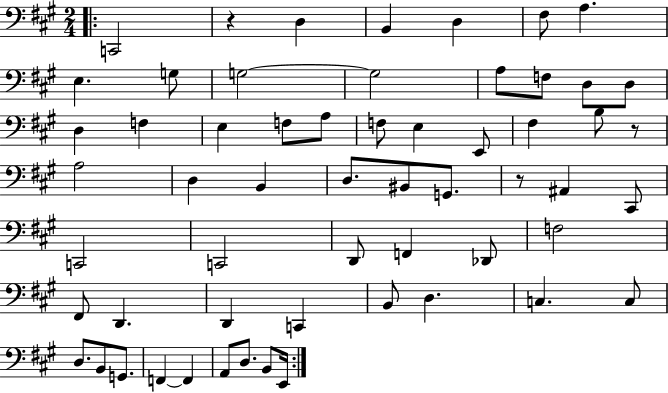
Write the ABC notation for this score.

X:1
T:
M:2/4
L:1/8
K:A clef=bass
|: =C,,4 | z2 D,2 | B,,2 D,2 | F, A,3 |
E,3 =G, | =G,4- | =G,4 | A, =F, D, D, |
D,2 =F,2 | E,2 =F, A, | =F, E,2 E,, | F,2 B, z |
A,4 | D,2 B,,2 | D,3/2 ^B,, =G,,3/2 | z ^A,,2 C,, |
=C,,4 | =C,,4 | D,, =F,,2 _D,, | =F,4 |
F,, D,,3 | D,,2 =C,,2 | B,, D,3 | =C,3 =C, |
D,3/2 B,, =G,,3/2 | =F,,2- =F,,2 | A,, D,3/2 B,, E,,/2 :|